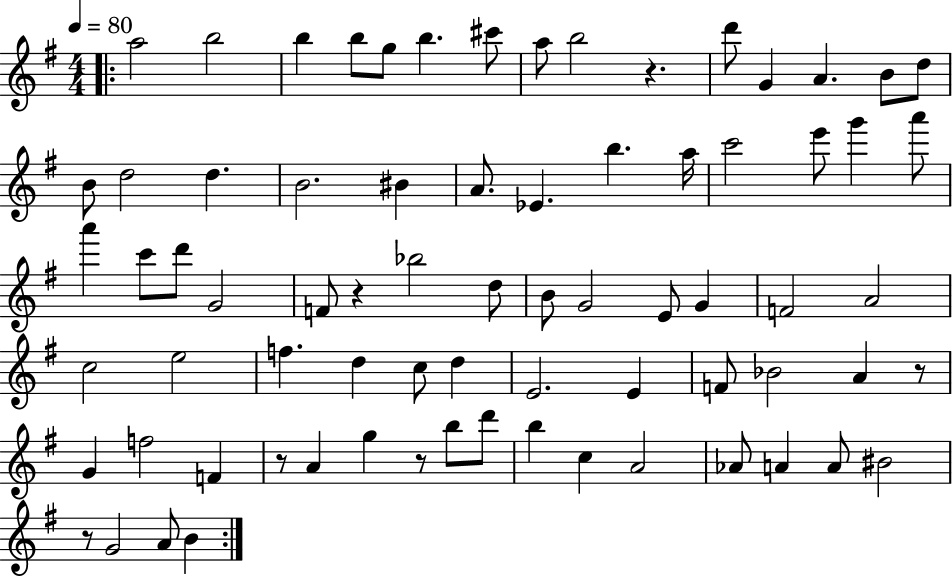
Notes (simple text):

A5/h B5/h B5/q B5/e G5/e B5/q. C#6/e A5/e B5/h R/q. D6/e G4/q A4/q. B4/e D5/e B4/e D5/h D5/q. B4/h. B#4/q A4/e. Eb4/q. B5/q. A5/s C6/h E6/e G6/q A6/e A6/q C6/e D6/e G4/h F4/e R/q Bb5/h D5/e B4/e G4/h E4/e G4/q F4/h A4/h C5/h E5/h F5/q. D5/q C5/e D5/q E4/h. E4/q F4/e Bb4/h A4/q R/e G4/q F5/h F4/q R/e A4/q G5/q R/e B5/e D6/e B5/q C5/q A4/h Ab4/e A4/q A4/e B#4/h R/e G4/h A4/e B4/q